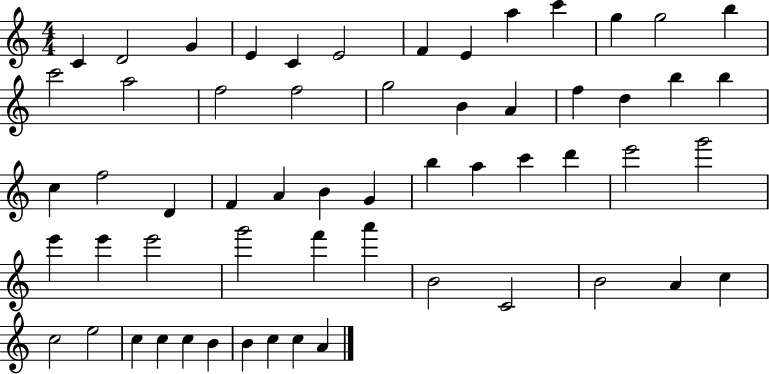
{
  \clef treble
  \numericTimeSignature
  \time 4/4
  \key c \major
  c'4 d'2 g'4 | e'4 c'4 e'2 | f'4 e'4 a''4 c'''4 | g''4 g''2 b''4 | \break c'''2 a''2 | f''2 f''2 | g''2 b'4 a'4 | f''4 d''4 b''4 b''4 | \break c''4 f''2 d'4 | f'4 a'4 b'4 g'4 | b''4 a''4 c'''4 d'''4 | e'''2 g'''2 | \break e'''4 e'''4 e'''2 | g'''2 f'''4 a'''4 | b'2 c'2 | b'2 a'4 c''4 | \break c''2 e''2 | c''4 c''4 c''4 b'4 | b'4 c''4 c''4 a'4 | \bar "|."
}